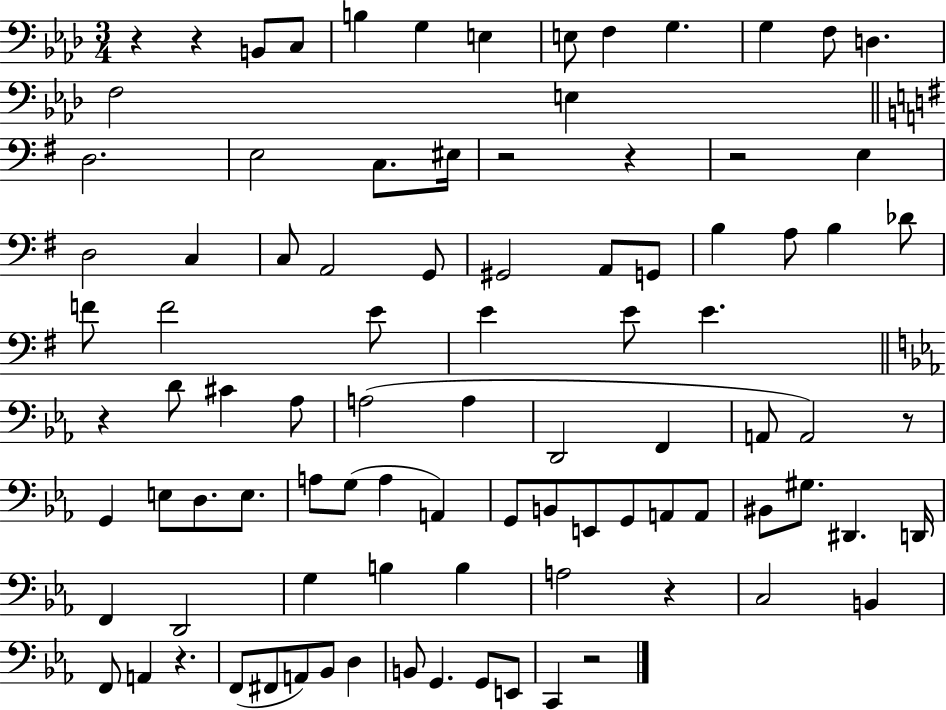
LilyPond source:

{
  \clef bass
  \numericTimeSignature
  \time 3/4
  \key aes \major
  r4 r4 b,8 c8 | b4 g4 e4 | e8 f4 g4. | g4 f8 d4. | \break f2 e4 | \bar "||" \break \key g \major d2. | e2 c8. eis16 | r2 r4 | r2 e4 | \break d2 c4 | c8 a,2 g,8 | gis,2 a,8 g,8 | b4 a8 b4 des'8 | \break f'8 f'2 e'8 | e'4 e'8 e'4. | \bar "||" \break \key c \minor r4 d'8 cis'4 aes8 | a2( a4 | d,2 f,4 | a,8 a,2) r8 | \break g,4 e8 d8. e8. | a8 g8( a4 a,4) | g,8 b,8 e,8 g,8 a,8 a,8 | bis,8 gis8. dis,4. d,16 | \break f,4 d,2 | g4 b4 b4 | a2 r4 | c2 b,4 | \break f,8 a,4 r4. | f,8( fis,8 a,8) bes,8 d4 | b,8 g,4. g,8 e,8 | c,4 r2 | \break \bar "|."
}